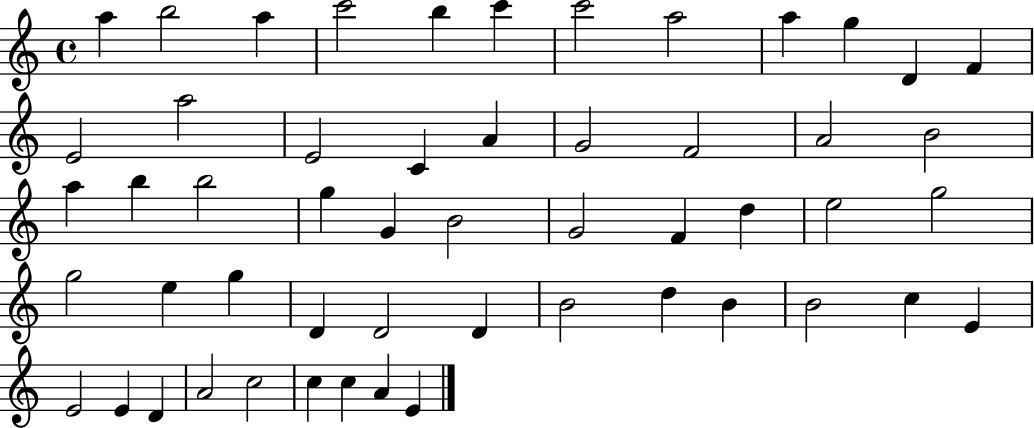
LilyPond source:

{
  \clef treble
  \time 4/4
  \defaultTimeSignature
  \key c \major
  a''4 b''2 a''4 | c'''2 b''4 c'''4 | c'''2 a''2 | a''4 g''4 d'4 f'4 | \break e'2 a''2 | e'2 c'4 a'4 | g'2 f'2 | a'2 b'2 | \break a''4 b''4 b''2 | g''4 g'4 b'2 | g'2 f'4 d''4 | e''2 g''2 | \break g''2 e''4 g''4 | d'4 d'2 d'4 | b'2 d''4 b'4 | b'2 c''4 e'4 | \break e'2 e'4 d'4 | a'2 c''2 | c''4 c''4 a'4 e'4 | \bar "|."
}